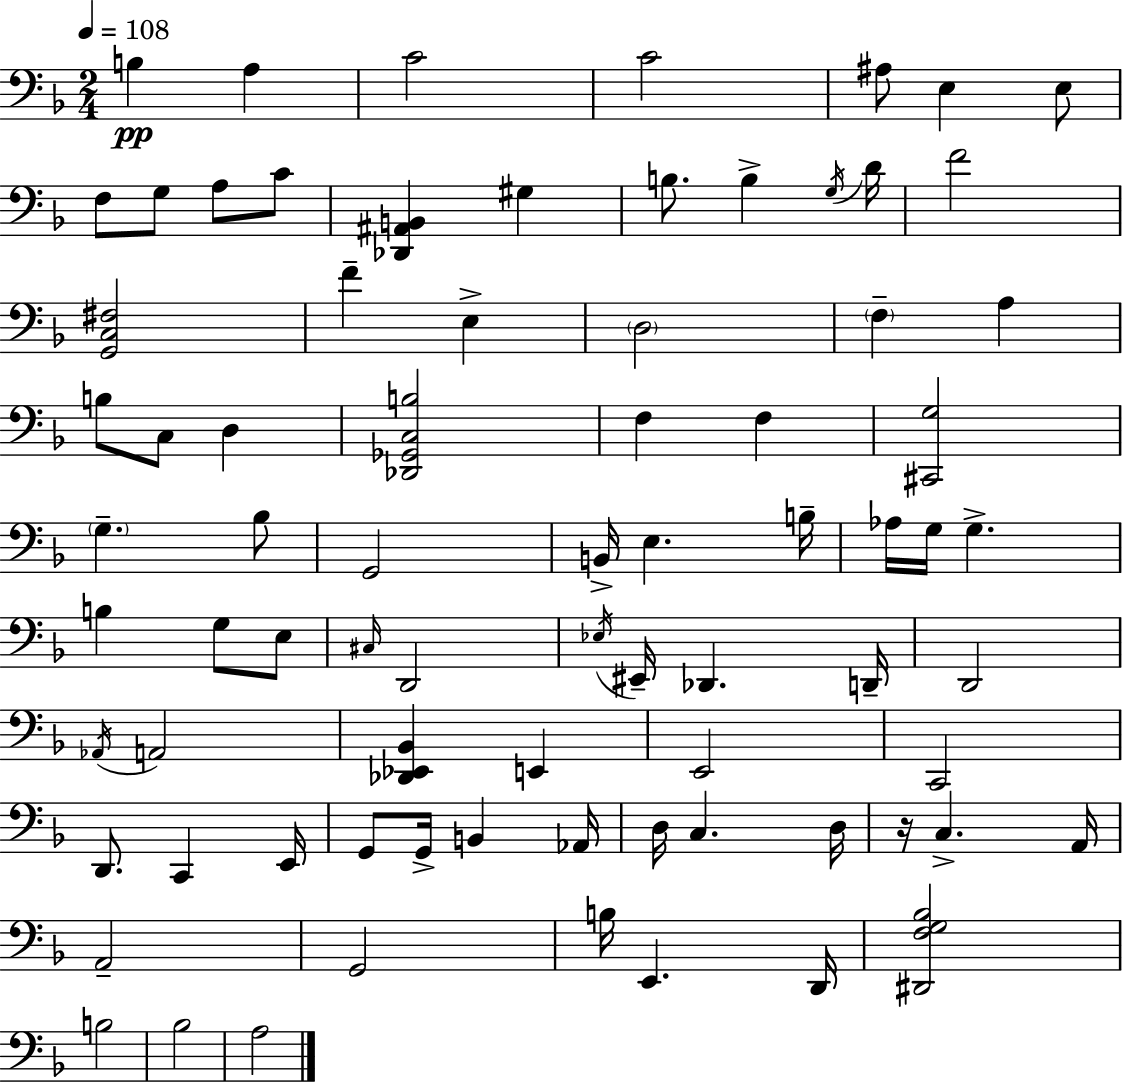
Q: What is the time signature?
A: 2/4